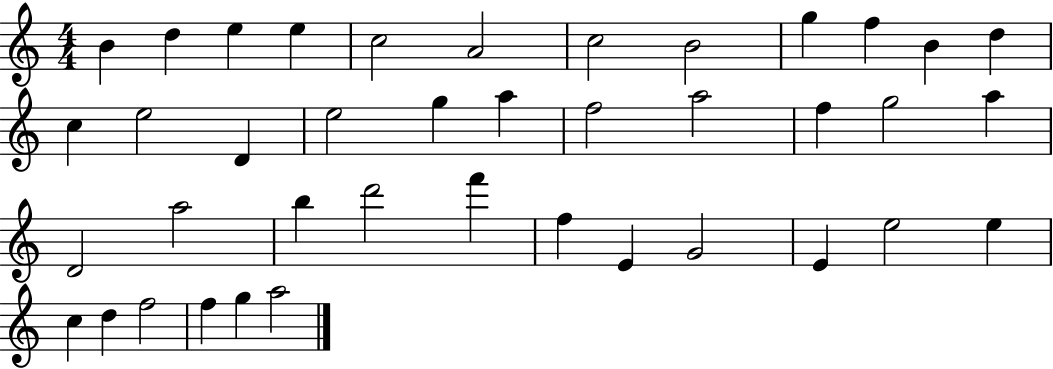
X:1
T:
M:4/4
L:1/8
K:C
B2 d2 e2 e2 | c4 A4 | c4 B4 | g2 f2 B2 d2 |
c2 e4 D2 | e4 g2 a2 | f4 a4 | f2 g4 a2 |
D4 a4 | b2 d'4 f'2 | f2 E2 G4 | E2 e4 e2 |
c2 d2 f4 | f2 g2 a4 |]